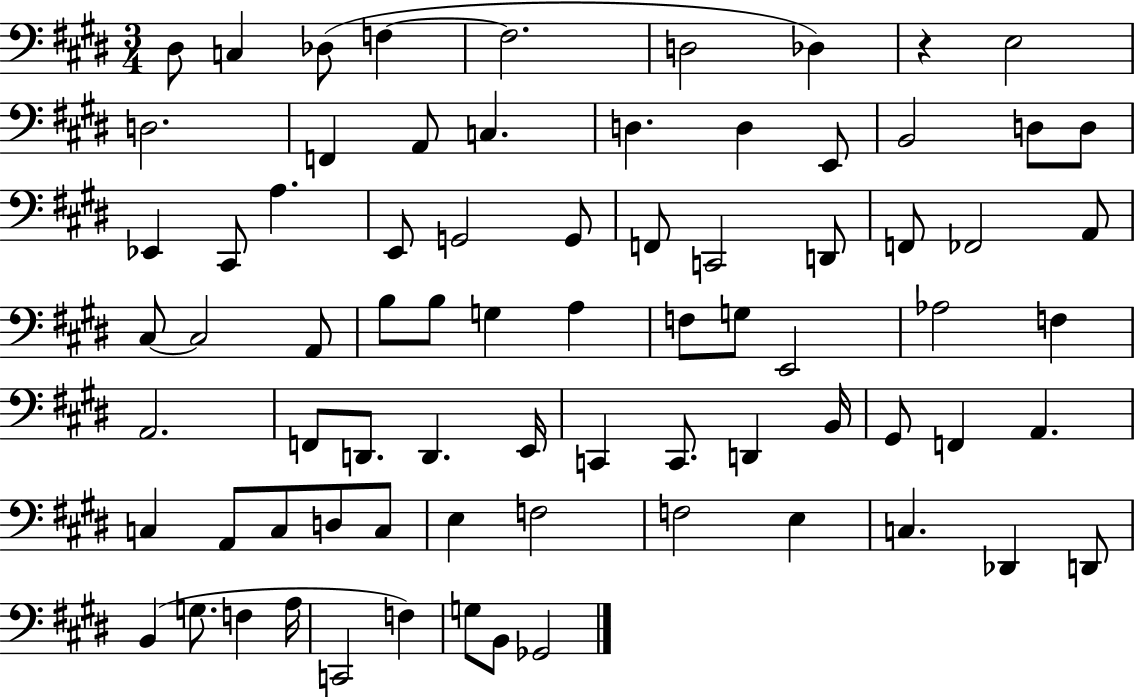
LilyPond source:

{
  \clef bass
  \numericTimeSignature
  \time 3/4
  \key e \major
  dis8 c4 des8( f4~ | f2. | d2 des4) | r4 e2 | \break d2. | f,4 a,8 c4. | d4. d4 e,8 | b,2 d8 d8 | \break ees,4 cis,8 a4. | e,8 g,2 g,8 | f,8 c,2 d,8 | f,8 fes,2 a,8 | \break cis8~ cis2 a,8 | b8 b8 g4 a4 | f8 g8 e,2 | aes2 f4 | \break a,2. | f,8 d,8. d,4. e,16 | c,4 c,8. d,4 b,16 | gis,8 f,4 a,4. | \break c4 a,8 c8 d8 c8 | e4 f2 | f2 e4 | c4. des,4 d,8 | \break b,4( g8. f4 a16 | c,2 f4) | g8 b,8 ges,2 | \bar "|."
}